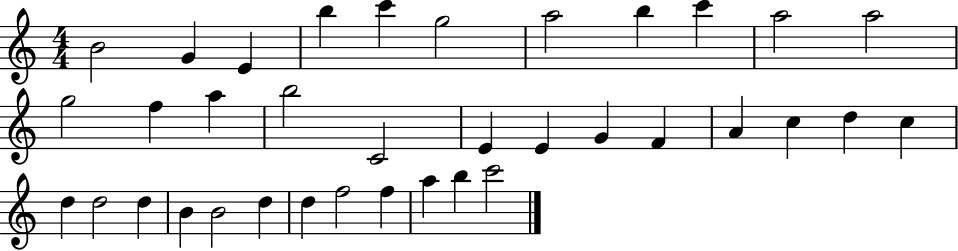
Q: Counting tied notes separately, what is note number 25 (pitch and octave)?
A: D5